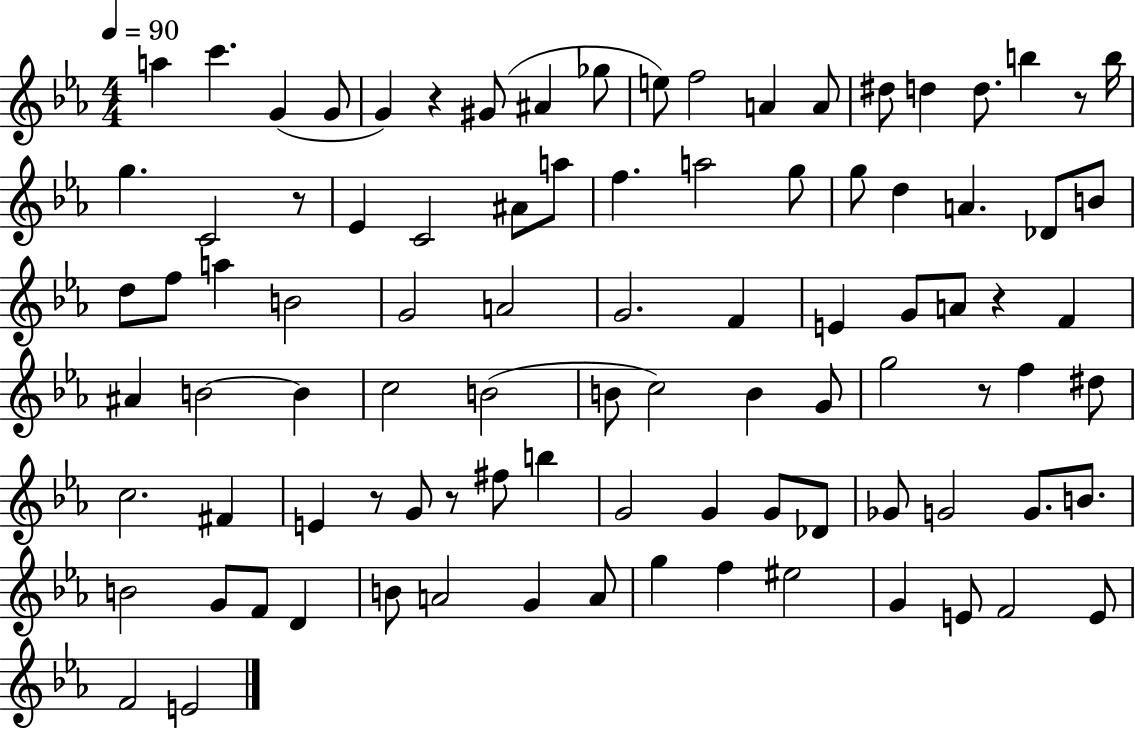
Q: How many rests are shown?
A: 7